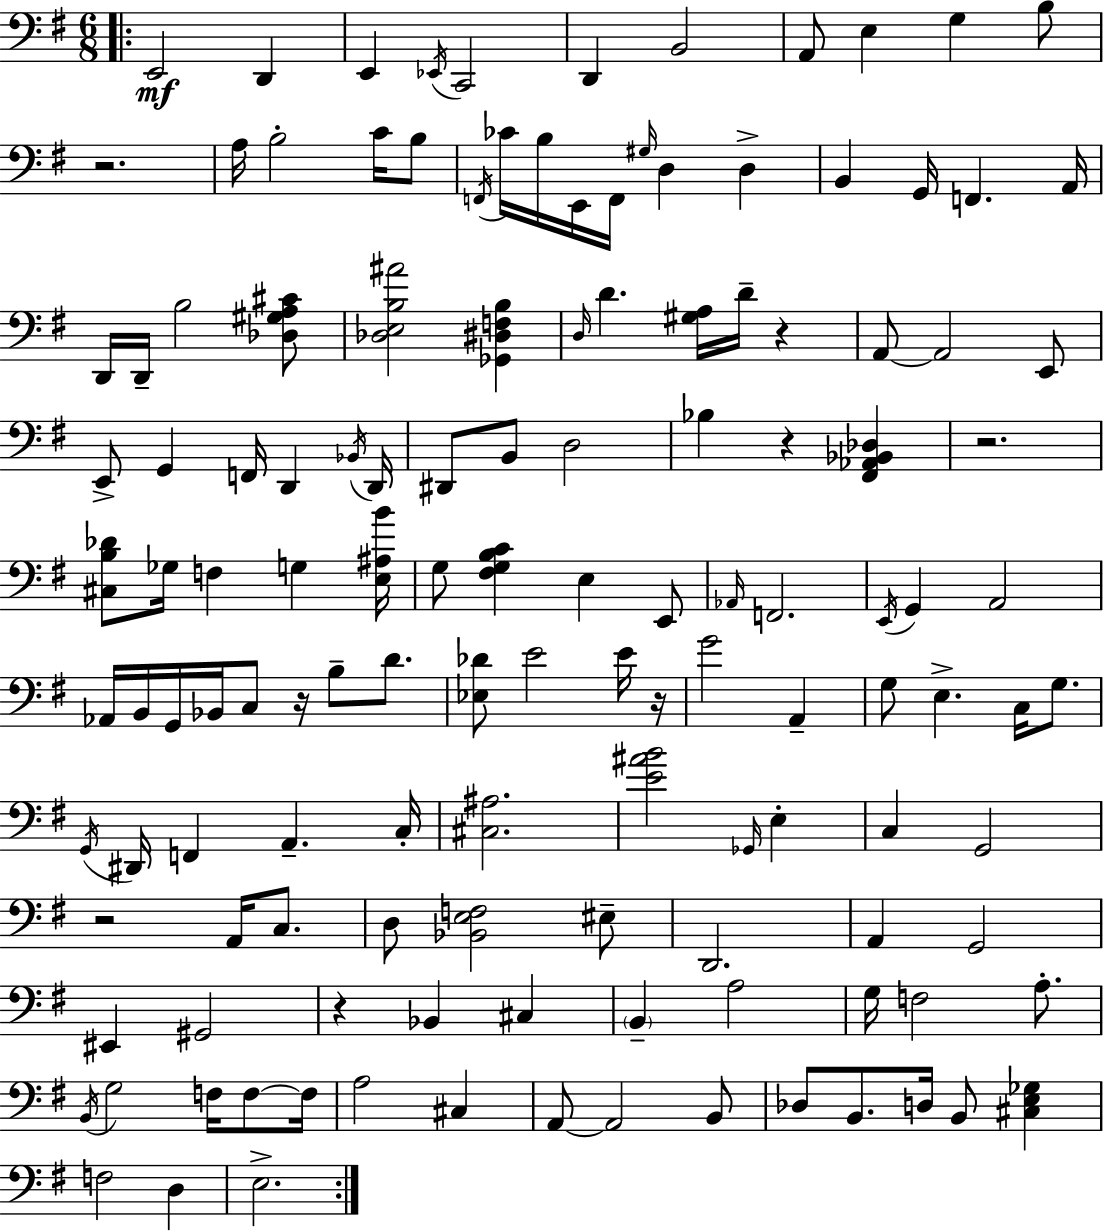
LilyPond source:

{
  \clef bass
  \numericTimeSignature
  \time 6/8
  \key g \major
  \repeat volta 2 { \bar ".|:" e,2\mf d,4 | e,4 \acciaccatura { ees,16 } c,2 | d,4 b,2 | a,8 e4 g4 b8 | \break r2. | a16 b2-. c'16 b8 | \acciaccatura { f,16 } ces'16 b16 e,16 f,16 \grace { gis16 } d4 d4-> | b,4 g,16 f,4. a,16 | \break d,16 d,16-- b2 <des gis a cis'>8 | <des e b ais'>2 <ges, dis f b>4 | \grace { d16 } d'4. <gis a>16 d'16-- r4 | a,8~ a,2 e,8 | \break e,8-> g,4 f,16 d,4 \acciaccatura { bes,16 } d,16 | dis,8 b,8 d2 | bes4 r4 <fis, aes, bes, des>4 | r2. | \break <cis b des'>8 ges16 f4 g4 <e ais b'>16 | g8 <fis g b c'>4 e4 e,8 | \grace { aes,16 } f,2. | \acciaccatura { e,16 } g,4 a,2 | \break aes,16 b,16 g,16 bes,16 c8 r16 b8-- d'8. | <ees des'>8 e'2 e'16 r16 | g'2 a,4-- | g8 e4.-> c16 g8. | \break \acciaccatura { g,16 } dis,16 f,4 a,4.-- c16-. | <cis ais>2. | <e' ais' b'>2 \grace { ges,16 } e4-. | c4 g,2 | \break r2 a,16 c8. | d8 <bes, e f>2 eis8-- | d,2. | a,4 g,2 | \break eis,4 gis,2 | r4 bes,4 cis4 | \parenthesize b,4-- a2 | g16 f2 a8.-. | \break \acciaccatura { b,16 } g2 f16 f8~ f16 | a2 cis4 | a,8~ a,2 b,8 | des8 b,8. d16 b,8 <cis e ges>4 | \break f2 d4 | e2.-> | }
}